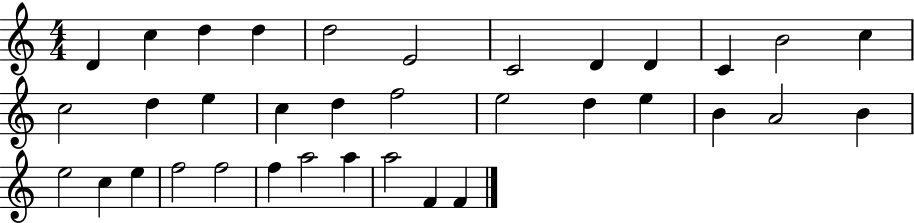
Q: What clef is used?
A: treble